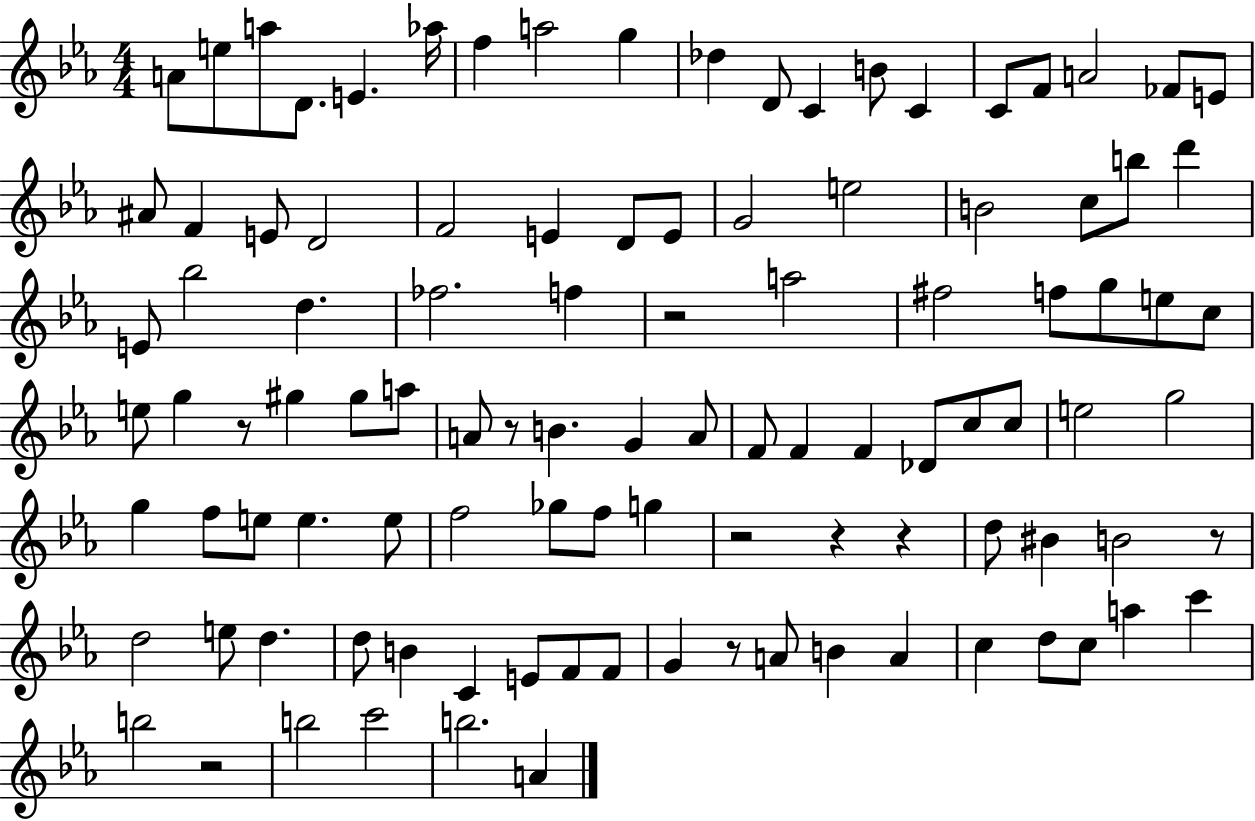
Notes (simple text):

A4/e E5/e A5/e D4/e. E4/q. Ab5/s F5/q A5/h G5/q Db5/q D4/e C4/q B4/e C4/q C4/e F4/e A4/h Fb4/e E4/e A#4/e F4/q E4/e D4/h F4/h E4/q D4/e E4/e G4/h E5/h B4/h C5/e B5/e D6/q E4/e Bb5/h D5/q. Fb5/h. F5/q R/h A5/h F#5/h F5/e G5/e E5/e C5/e E5/e G5/q R/e G#5/q G#5/e A5/e A4/e R/e B4/q. G4/q A4/e F4/e F4/q F4/q Db4/e C5/e C5/e E5/h G5/h G5/q F5/e E5/e E5/q. E5/e F5/h Gb5/e F5/e G5/q R/h R/q R/q D5/e B#4/q B4/h R/e D5/h E5/e D5/q. D5/e B4/q C4/q E4/e F4/e F4/e G4/q R/e A4/e B4/q A4/q C5/q D5/e C5/e A5/q C6/q B5/h R/h B5/h C6/h B5/h. A4/q